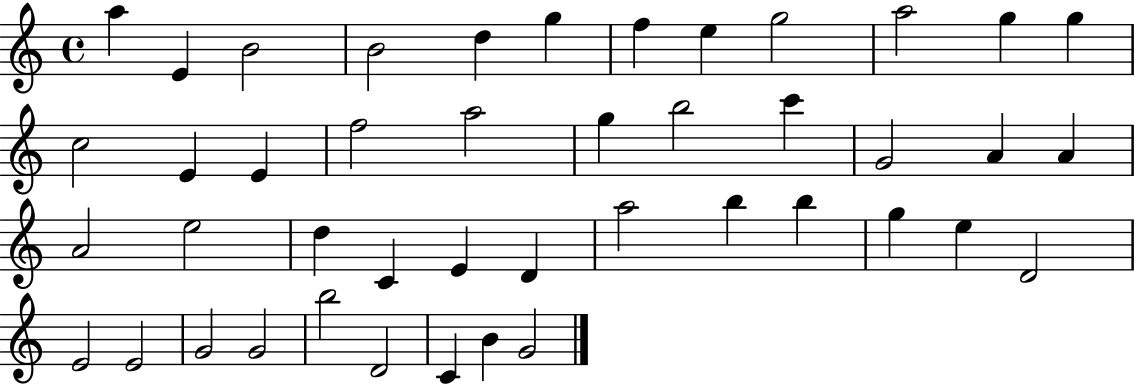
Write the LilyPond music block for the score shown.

{
  \clef treble
  \time 4/4
  \defaultTimeSignature
  \key c \major
  a''4 e'4 b'2 | b'2 d''4 g''4 | f''4 e''4 g''2 | a''2 g''4 g''4 | \break c''2 e'4 e'4 | f''2 a''2 | g''4 b''2 c'''4 | g'2 a'4 a'4 | \break a'2 e''2 | d''4 c'4 e'4 d'4 | a''2 b''4 b''4 | g''4 e''4 d'2 | \break e'2 e'2 | g'2 g'2 | b''2 d'2 | c'4 b'4 g'2 | \break \bar "|."
}